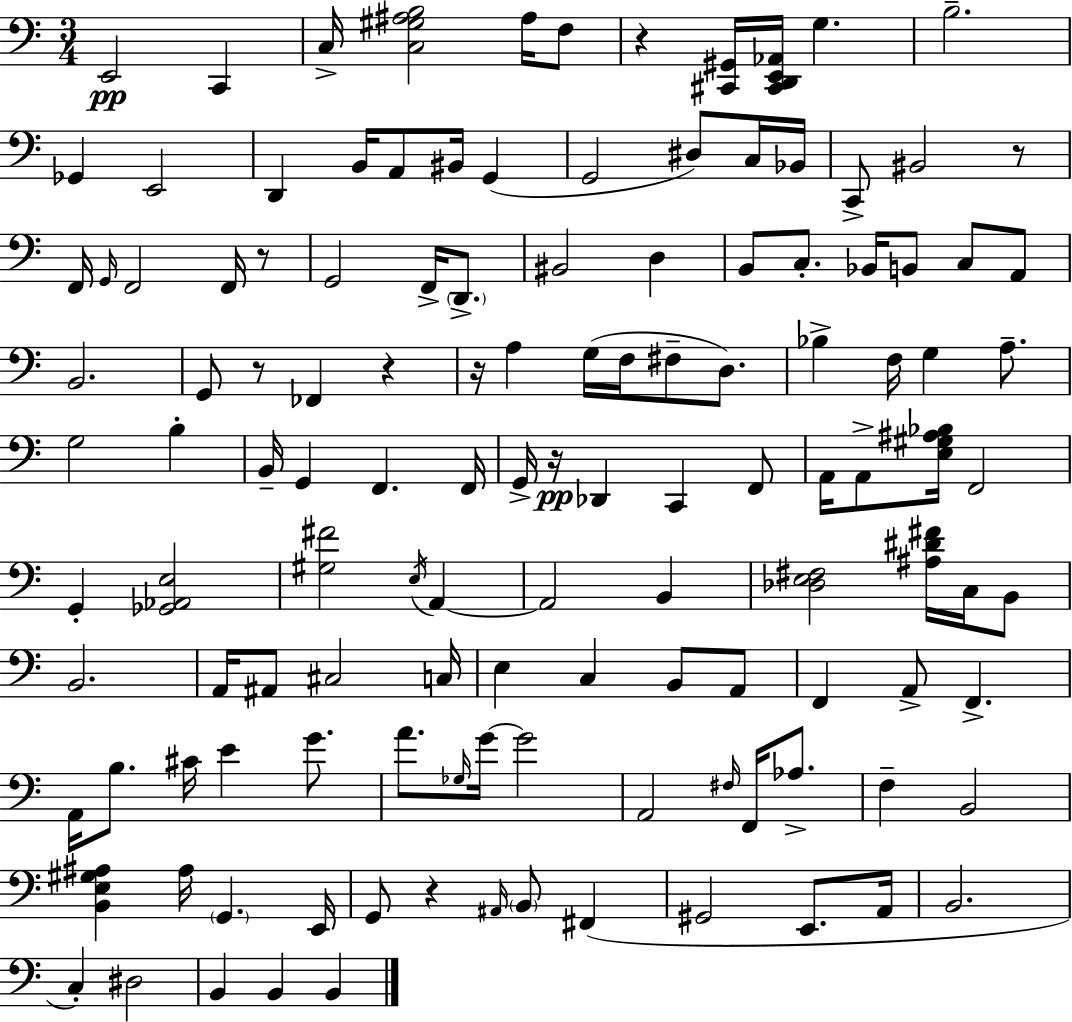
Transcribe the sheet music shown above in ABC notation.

X:1
T:
M:3/4
L:1/8
K:C clef=bass
!pp!E,,4 C,,2 | !accent!C,/2 [C,^G,^A,B,]4 ^A,/2 F, | z2 [^C,,^G,,]/2 [^C,,D,,E,,_A,,]/2 =G,3 | !tenuto!B,6 |
_G,,2 E,,4 | D,,2 B,,/2 A,, ^B,,/2 (G,,2 | G,,4 ^D,) C,/2 _B,,/2 | !accent!C,, ^B,,4 z |
F,,/2 {G,,/2} F,,4 F,,/2 z | G,,4 !accent!F,,/2 !accent!D,,3/2 | ^B,,4 D,2 | B,, .C,3/2 _B,,/2 =B,, C, A,, |
B,,6 | G,, z _F,,2 z2 | z/2 A,2 (G,/2 F,/2 !tenuto!^F, D,3/2) | !accent!_B,2 F,/2 G,2 !tenuto!A,3/2 |
G,4 .B,2 | !tenuto!B,,/2 G,,2 F,,3 F,,/2 | !accent!G,,/2 !pp!z/2 _D,,2 C,,2 F,, | A,,/2 !accent!A,, [E,^G,^A,_B,]/2 F,,4 |
.G,,2 [_G,,_A,,E,]4 | [^G,^F]4 {/E,/2} A,,2- | A,,4 B,,2 | [_D,E,^F,]4 [^A,^D^F]/2 C,/2 B,, |
B,,6 | A,,/2 ^A,, ^C,4 =C,/2 | E,2 C,2 B,, A,, | F,,2 !accent!A,, !accent!F,,3 |
A,,/2 B,3/2 ^C/2 E2 G3/2 | A3/2 {_G,/2} =G/2- =G4 | A,,4 {^F,/2} =F,,/2 !accent!_A,3/2 | !tenuto!F,2 B,,4 |
[B,,E,^G,^A,]2 ^A,/2 =G,,3 E,,/2 | G,, z2 {^A,,/2} B,, (^F,,2 | ^G,,4 E,,3/2 A,,/2 | B,,6 |
.C,2) ^D,4 | B,,2 B,,2 B,,2 |]